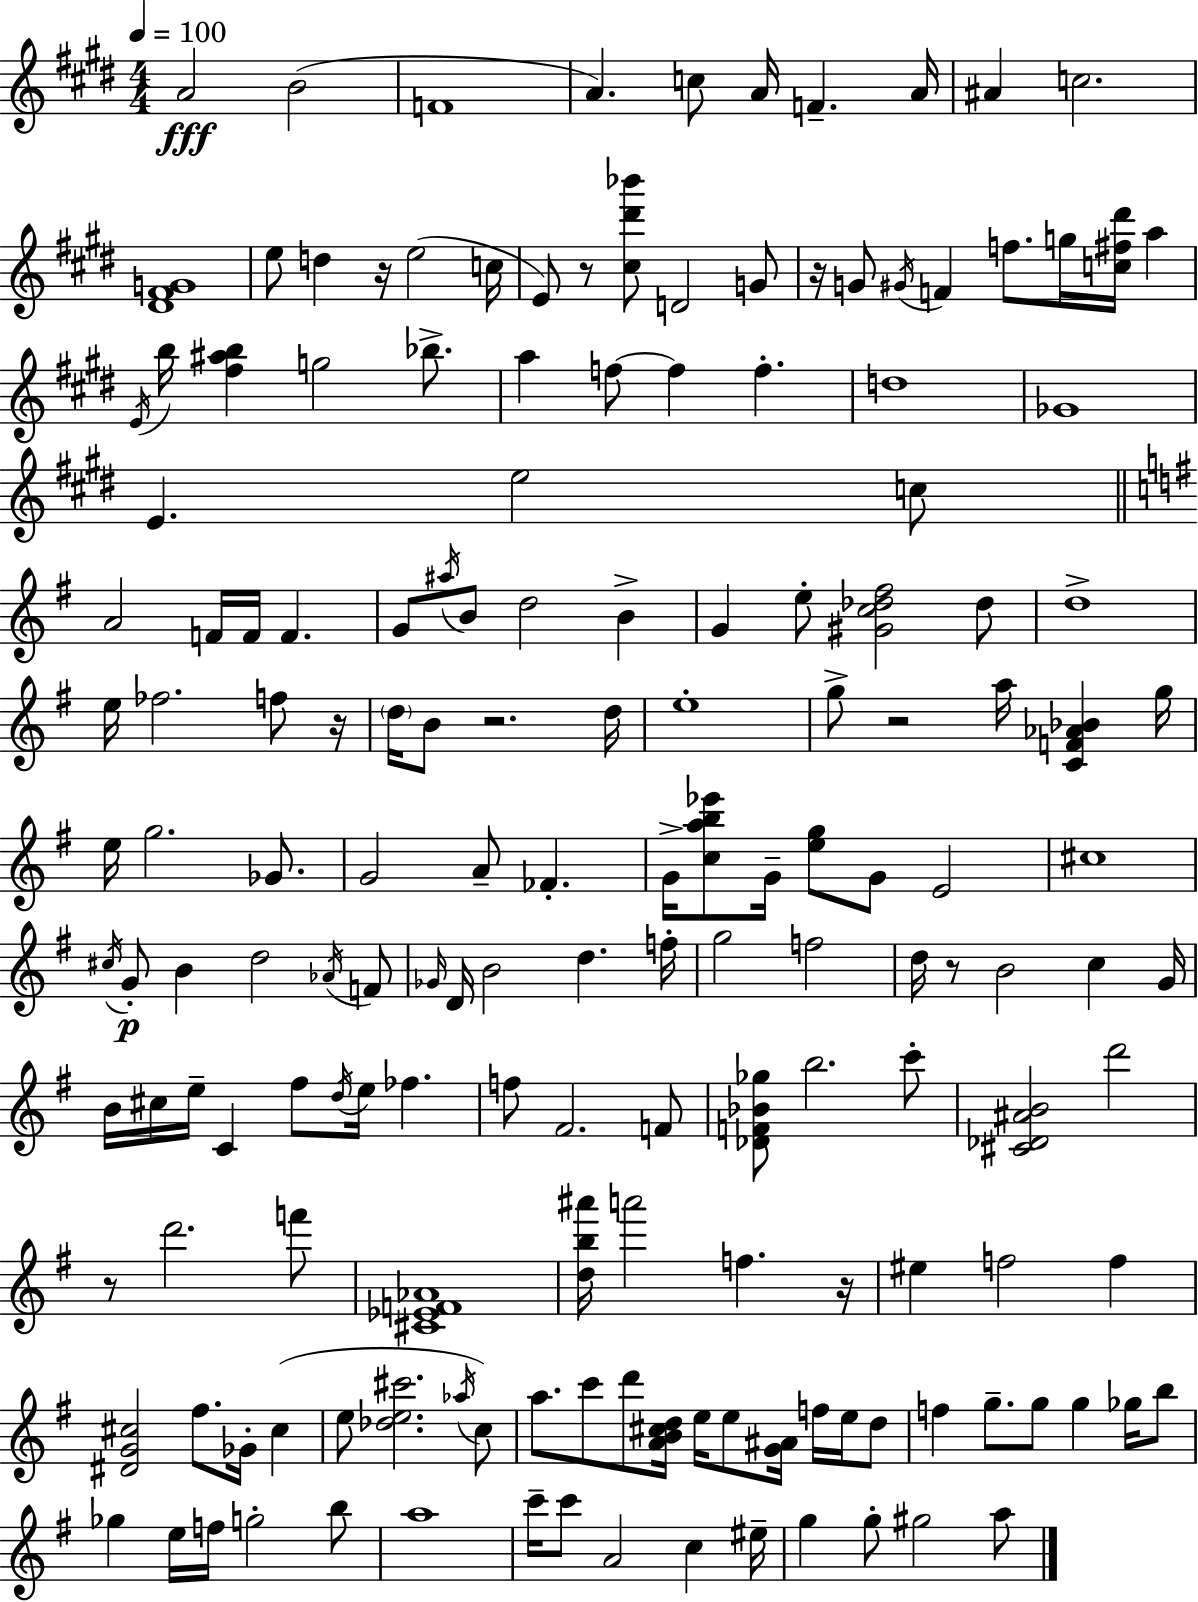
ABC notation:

X:1
T:
M:4/4
L:1/8
Q:1/4=100
K:E
!fff!A4 (B4 | =F8 | A3) =c A/2 !tenuto!=F3 A/2 | ^A2 =c6 |
[DF=G]8 | e =d2 z/2 (e4 =c/2 | E) z [cd'_b'] =D4 =G | z/2 =G {/^G/2} =F2 =f3/2 =g/2 [=c^fd']/2 a2 |
{/E/2} b/2 [f^ab]2 =g4 !accent!_b3/2 | a2 =f- =f2 .=f3 | =d8 | _G8 |
E3 e4 =c ||
K:G
A4 =F/2 =F/2 =F3 | G {/^a/2} B d4 !accent!B2 | G2 .e [^Gc_df]4 _d | !accent!d8 |
e/2 _f6 =f z/2 | d/2 B z6 d/2 | .e8 | !accent!g z4 a/2 [C=F_A_B]2 g/2 |
e/2 g6 _G3/2 | G4 !tenuto!A ._F3 | !accent!G/2 [cab_e'] !tenuto!G/2 [=eg] G =E4 | ^c8 |
{/^c/2} !p!.G B2 d4 {/_A/2} =F | {_G/2} D/2 B4 d3 .=f/2 | g4 =f4 | d/2 z B4 c2 G/2 |
B/2 ^c/2 !tenuto!e/2 =C2 f {/d/2} e/2 _f3 | =f ^F6 =F | [_D=F_B_g] =b6 .c' | [^C_D^AB]4 =d'4 |
z d'6 =f' | [^C_E=F_A]8 | [db^a']/2 =a'4 =f3 z/2 | ^e2 =f4 =f2 |
[^DG^c]4 f3/2 ._G/2 (^c2 | e [_de^c']6 {/_a/2} =c) | a3/2 c' d' [AB^cd]/2 e/2 e [G^A]/2 =f/2 e/2 d | =f2 !tenuto!g3/2 g g2 _g/2 b |
_g2 e/2 =f/2 .=g4 b | a8 | !tenuto!c'/2 c' A4 c2 !tenuto!^e/2 | g2 .g ^g4 a |]